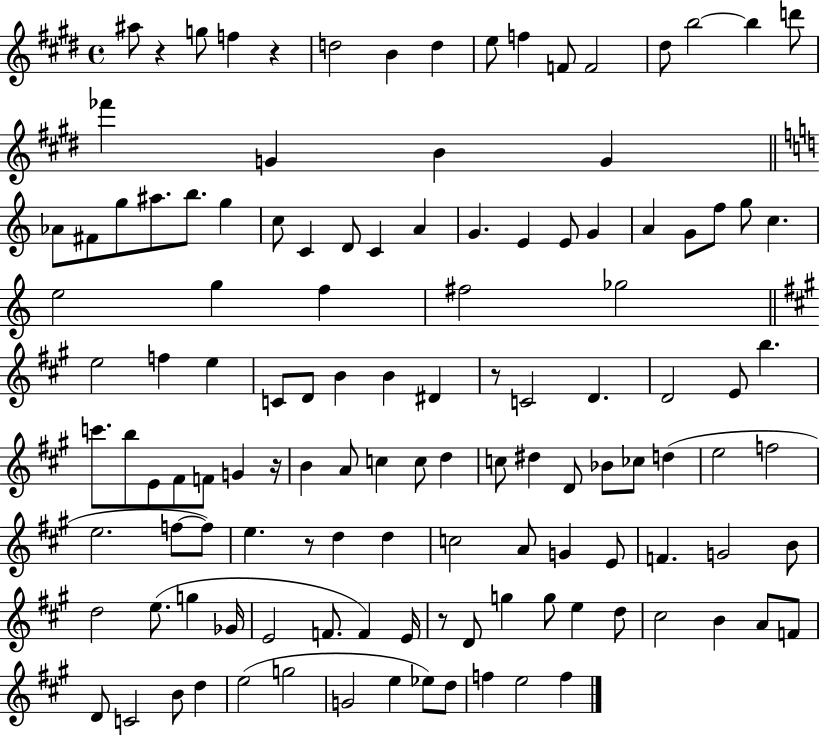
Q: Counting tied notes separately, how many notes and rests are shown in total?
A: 124